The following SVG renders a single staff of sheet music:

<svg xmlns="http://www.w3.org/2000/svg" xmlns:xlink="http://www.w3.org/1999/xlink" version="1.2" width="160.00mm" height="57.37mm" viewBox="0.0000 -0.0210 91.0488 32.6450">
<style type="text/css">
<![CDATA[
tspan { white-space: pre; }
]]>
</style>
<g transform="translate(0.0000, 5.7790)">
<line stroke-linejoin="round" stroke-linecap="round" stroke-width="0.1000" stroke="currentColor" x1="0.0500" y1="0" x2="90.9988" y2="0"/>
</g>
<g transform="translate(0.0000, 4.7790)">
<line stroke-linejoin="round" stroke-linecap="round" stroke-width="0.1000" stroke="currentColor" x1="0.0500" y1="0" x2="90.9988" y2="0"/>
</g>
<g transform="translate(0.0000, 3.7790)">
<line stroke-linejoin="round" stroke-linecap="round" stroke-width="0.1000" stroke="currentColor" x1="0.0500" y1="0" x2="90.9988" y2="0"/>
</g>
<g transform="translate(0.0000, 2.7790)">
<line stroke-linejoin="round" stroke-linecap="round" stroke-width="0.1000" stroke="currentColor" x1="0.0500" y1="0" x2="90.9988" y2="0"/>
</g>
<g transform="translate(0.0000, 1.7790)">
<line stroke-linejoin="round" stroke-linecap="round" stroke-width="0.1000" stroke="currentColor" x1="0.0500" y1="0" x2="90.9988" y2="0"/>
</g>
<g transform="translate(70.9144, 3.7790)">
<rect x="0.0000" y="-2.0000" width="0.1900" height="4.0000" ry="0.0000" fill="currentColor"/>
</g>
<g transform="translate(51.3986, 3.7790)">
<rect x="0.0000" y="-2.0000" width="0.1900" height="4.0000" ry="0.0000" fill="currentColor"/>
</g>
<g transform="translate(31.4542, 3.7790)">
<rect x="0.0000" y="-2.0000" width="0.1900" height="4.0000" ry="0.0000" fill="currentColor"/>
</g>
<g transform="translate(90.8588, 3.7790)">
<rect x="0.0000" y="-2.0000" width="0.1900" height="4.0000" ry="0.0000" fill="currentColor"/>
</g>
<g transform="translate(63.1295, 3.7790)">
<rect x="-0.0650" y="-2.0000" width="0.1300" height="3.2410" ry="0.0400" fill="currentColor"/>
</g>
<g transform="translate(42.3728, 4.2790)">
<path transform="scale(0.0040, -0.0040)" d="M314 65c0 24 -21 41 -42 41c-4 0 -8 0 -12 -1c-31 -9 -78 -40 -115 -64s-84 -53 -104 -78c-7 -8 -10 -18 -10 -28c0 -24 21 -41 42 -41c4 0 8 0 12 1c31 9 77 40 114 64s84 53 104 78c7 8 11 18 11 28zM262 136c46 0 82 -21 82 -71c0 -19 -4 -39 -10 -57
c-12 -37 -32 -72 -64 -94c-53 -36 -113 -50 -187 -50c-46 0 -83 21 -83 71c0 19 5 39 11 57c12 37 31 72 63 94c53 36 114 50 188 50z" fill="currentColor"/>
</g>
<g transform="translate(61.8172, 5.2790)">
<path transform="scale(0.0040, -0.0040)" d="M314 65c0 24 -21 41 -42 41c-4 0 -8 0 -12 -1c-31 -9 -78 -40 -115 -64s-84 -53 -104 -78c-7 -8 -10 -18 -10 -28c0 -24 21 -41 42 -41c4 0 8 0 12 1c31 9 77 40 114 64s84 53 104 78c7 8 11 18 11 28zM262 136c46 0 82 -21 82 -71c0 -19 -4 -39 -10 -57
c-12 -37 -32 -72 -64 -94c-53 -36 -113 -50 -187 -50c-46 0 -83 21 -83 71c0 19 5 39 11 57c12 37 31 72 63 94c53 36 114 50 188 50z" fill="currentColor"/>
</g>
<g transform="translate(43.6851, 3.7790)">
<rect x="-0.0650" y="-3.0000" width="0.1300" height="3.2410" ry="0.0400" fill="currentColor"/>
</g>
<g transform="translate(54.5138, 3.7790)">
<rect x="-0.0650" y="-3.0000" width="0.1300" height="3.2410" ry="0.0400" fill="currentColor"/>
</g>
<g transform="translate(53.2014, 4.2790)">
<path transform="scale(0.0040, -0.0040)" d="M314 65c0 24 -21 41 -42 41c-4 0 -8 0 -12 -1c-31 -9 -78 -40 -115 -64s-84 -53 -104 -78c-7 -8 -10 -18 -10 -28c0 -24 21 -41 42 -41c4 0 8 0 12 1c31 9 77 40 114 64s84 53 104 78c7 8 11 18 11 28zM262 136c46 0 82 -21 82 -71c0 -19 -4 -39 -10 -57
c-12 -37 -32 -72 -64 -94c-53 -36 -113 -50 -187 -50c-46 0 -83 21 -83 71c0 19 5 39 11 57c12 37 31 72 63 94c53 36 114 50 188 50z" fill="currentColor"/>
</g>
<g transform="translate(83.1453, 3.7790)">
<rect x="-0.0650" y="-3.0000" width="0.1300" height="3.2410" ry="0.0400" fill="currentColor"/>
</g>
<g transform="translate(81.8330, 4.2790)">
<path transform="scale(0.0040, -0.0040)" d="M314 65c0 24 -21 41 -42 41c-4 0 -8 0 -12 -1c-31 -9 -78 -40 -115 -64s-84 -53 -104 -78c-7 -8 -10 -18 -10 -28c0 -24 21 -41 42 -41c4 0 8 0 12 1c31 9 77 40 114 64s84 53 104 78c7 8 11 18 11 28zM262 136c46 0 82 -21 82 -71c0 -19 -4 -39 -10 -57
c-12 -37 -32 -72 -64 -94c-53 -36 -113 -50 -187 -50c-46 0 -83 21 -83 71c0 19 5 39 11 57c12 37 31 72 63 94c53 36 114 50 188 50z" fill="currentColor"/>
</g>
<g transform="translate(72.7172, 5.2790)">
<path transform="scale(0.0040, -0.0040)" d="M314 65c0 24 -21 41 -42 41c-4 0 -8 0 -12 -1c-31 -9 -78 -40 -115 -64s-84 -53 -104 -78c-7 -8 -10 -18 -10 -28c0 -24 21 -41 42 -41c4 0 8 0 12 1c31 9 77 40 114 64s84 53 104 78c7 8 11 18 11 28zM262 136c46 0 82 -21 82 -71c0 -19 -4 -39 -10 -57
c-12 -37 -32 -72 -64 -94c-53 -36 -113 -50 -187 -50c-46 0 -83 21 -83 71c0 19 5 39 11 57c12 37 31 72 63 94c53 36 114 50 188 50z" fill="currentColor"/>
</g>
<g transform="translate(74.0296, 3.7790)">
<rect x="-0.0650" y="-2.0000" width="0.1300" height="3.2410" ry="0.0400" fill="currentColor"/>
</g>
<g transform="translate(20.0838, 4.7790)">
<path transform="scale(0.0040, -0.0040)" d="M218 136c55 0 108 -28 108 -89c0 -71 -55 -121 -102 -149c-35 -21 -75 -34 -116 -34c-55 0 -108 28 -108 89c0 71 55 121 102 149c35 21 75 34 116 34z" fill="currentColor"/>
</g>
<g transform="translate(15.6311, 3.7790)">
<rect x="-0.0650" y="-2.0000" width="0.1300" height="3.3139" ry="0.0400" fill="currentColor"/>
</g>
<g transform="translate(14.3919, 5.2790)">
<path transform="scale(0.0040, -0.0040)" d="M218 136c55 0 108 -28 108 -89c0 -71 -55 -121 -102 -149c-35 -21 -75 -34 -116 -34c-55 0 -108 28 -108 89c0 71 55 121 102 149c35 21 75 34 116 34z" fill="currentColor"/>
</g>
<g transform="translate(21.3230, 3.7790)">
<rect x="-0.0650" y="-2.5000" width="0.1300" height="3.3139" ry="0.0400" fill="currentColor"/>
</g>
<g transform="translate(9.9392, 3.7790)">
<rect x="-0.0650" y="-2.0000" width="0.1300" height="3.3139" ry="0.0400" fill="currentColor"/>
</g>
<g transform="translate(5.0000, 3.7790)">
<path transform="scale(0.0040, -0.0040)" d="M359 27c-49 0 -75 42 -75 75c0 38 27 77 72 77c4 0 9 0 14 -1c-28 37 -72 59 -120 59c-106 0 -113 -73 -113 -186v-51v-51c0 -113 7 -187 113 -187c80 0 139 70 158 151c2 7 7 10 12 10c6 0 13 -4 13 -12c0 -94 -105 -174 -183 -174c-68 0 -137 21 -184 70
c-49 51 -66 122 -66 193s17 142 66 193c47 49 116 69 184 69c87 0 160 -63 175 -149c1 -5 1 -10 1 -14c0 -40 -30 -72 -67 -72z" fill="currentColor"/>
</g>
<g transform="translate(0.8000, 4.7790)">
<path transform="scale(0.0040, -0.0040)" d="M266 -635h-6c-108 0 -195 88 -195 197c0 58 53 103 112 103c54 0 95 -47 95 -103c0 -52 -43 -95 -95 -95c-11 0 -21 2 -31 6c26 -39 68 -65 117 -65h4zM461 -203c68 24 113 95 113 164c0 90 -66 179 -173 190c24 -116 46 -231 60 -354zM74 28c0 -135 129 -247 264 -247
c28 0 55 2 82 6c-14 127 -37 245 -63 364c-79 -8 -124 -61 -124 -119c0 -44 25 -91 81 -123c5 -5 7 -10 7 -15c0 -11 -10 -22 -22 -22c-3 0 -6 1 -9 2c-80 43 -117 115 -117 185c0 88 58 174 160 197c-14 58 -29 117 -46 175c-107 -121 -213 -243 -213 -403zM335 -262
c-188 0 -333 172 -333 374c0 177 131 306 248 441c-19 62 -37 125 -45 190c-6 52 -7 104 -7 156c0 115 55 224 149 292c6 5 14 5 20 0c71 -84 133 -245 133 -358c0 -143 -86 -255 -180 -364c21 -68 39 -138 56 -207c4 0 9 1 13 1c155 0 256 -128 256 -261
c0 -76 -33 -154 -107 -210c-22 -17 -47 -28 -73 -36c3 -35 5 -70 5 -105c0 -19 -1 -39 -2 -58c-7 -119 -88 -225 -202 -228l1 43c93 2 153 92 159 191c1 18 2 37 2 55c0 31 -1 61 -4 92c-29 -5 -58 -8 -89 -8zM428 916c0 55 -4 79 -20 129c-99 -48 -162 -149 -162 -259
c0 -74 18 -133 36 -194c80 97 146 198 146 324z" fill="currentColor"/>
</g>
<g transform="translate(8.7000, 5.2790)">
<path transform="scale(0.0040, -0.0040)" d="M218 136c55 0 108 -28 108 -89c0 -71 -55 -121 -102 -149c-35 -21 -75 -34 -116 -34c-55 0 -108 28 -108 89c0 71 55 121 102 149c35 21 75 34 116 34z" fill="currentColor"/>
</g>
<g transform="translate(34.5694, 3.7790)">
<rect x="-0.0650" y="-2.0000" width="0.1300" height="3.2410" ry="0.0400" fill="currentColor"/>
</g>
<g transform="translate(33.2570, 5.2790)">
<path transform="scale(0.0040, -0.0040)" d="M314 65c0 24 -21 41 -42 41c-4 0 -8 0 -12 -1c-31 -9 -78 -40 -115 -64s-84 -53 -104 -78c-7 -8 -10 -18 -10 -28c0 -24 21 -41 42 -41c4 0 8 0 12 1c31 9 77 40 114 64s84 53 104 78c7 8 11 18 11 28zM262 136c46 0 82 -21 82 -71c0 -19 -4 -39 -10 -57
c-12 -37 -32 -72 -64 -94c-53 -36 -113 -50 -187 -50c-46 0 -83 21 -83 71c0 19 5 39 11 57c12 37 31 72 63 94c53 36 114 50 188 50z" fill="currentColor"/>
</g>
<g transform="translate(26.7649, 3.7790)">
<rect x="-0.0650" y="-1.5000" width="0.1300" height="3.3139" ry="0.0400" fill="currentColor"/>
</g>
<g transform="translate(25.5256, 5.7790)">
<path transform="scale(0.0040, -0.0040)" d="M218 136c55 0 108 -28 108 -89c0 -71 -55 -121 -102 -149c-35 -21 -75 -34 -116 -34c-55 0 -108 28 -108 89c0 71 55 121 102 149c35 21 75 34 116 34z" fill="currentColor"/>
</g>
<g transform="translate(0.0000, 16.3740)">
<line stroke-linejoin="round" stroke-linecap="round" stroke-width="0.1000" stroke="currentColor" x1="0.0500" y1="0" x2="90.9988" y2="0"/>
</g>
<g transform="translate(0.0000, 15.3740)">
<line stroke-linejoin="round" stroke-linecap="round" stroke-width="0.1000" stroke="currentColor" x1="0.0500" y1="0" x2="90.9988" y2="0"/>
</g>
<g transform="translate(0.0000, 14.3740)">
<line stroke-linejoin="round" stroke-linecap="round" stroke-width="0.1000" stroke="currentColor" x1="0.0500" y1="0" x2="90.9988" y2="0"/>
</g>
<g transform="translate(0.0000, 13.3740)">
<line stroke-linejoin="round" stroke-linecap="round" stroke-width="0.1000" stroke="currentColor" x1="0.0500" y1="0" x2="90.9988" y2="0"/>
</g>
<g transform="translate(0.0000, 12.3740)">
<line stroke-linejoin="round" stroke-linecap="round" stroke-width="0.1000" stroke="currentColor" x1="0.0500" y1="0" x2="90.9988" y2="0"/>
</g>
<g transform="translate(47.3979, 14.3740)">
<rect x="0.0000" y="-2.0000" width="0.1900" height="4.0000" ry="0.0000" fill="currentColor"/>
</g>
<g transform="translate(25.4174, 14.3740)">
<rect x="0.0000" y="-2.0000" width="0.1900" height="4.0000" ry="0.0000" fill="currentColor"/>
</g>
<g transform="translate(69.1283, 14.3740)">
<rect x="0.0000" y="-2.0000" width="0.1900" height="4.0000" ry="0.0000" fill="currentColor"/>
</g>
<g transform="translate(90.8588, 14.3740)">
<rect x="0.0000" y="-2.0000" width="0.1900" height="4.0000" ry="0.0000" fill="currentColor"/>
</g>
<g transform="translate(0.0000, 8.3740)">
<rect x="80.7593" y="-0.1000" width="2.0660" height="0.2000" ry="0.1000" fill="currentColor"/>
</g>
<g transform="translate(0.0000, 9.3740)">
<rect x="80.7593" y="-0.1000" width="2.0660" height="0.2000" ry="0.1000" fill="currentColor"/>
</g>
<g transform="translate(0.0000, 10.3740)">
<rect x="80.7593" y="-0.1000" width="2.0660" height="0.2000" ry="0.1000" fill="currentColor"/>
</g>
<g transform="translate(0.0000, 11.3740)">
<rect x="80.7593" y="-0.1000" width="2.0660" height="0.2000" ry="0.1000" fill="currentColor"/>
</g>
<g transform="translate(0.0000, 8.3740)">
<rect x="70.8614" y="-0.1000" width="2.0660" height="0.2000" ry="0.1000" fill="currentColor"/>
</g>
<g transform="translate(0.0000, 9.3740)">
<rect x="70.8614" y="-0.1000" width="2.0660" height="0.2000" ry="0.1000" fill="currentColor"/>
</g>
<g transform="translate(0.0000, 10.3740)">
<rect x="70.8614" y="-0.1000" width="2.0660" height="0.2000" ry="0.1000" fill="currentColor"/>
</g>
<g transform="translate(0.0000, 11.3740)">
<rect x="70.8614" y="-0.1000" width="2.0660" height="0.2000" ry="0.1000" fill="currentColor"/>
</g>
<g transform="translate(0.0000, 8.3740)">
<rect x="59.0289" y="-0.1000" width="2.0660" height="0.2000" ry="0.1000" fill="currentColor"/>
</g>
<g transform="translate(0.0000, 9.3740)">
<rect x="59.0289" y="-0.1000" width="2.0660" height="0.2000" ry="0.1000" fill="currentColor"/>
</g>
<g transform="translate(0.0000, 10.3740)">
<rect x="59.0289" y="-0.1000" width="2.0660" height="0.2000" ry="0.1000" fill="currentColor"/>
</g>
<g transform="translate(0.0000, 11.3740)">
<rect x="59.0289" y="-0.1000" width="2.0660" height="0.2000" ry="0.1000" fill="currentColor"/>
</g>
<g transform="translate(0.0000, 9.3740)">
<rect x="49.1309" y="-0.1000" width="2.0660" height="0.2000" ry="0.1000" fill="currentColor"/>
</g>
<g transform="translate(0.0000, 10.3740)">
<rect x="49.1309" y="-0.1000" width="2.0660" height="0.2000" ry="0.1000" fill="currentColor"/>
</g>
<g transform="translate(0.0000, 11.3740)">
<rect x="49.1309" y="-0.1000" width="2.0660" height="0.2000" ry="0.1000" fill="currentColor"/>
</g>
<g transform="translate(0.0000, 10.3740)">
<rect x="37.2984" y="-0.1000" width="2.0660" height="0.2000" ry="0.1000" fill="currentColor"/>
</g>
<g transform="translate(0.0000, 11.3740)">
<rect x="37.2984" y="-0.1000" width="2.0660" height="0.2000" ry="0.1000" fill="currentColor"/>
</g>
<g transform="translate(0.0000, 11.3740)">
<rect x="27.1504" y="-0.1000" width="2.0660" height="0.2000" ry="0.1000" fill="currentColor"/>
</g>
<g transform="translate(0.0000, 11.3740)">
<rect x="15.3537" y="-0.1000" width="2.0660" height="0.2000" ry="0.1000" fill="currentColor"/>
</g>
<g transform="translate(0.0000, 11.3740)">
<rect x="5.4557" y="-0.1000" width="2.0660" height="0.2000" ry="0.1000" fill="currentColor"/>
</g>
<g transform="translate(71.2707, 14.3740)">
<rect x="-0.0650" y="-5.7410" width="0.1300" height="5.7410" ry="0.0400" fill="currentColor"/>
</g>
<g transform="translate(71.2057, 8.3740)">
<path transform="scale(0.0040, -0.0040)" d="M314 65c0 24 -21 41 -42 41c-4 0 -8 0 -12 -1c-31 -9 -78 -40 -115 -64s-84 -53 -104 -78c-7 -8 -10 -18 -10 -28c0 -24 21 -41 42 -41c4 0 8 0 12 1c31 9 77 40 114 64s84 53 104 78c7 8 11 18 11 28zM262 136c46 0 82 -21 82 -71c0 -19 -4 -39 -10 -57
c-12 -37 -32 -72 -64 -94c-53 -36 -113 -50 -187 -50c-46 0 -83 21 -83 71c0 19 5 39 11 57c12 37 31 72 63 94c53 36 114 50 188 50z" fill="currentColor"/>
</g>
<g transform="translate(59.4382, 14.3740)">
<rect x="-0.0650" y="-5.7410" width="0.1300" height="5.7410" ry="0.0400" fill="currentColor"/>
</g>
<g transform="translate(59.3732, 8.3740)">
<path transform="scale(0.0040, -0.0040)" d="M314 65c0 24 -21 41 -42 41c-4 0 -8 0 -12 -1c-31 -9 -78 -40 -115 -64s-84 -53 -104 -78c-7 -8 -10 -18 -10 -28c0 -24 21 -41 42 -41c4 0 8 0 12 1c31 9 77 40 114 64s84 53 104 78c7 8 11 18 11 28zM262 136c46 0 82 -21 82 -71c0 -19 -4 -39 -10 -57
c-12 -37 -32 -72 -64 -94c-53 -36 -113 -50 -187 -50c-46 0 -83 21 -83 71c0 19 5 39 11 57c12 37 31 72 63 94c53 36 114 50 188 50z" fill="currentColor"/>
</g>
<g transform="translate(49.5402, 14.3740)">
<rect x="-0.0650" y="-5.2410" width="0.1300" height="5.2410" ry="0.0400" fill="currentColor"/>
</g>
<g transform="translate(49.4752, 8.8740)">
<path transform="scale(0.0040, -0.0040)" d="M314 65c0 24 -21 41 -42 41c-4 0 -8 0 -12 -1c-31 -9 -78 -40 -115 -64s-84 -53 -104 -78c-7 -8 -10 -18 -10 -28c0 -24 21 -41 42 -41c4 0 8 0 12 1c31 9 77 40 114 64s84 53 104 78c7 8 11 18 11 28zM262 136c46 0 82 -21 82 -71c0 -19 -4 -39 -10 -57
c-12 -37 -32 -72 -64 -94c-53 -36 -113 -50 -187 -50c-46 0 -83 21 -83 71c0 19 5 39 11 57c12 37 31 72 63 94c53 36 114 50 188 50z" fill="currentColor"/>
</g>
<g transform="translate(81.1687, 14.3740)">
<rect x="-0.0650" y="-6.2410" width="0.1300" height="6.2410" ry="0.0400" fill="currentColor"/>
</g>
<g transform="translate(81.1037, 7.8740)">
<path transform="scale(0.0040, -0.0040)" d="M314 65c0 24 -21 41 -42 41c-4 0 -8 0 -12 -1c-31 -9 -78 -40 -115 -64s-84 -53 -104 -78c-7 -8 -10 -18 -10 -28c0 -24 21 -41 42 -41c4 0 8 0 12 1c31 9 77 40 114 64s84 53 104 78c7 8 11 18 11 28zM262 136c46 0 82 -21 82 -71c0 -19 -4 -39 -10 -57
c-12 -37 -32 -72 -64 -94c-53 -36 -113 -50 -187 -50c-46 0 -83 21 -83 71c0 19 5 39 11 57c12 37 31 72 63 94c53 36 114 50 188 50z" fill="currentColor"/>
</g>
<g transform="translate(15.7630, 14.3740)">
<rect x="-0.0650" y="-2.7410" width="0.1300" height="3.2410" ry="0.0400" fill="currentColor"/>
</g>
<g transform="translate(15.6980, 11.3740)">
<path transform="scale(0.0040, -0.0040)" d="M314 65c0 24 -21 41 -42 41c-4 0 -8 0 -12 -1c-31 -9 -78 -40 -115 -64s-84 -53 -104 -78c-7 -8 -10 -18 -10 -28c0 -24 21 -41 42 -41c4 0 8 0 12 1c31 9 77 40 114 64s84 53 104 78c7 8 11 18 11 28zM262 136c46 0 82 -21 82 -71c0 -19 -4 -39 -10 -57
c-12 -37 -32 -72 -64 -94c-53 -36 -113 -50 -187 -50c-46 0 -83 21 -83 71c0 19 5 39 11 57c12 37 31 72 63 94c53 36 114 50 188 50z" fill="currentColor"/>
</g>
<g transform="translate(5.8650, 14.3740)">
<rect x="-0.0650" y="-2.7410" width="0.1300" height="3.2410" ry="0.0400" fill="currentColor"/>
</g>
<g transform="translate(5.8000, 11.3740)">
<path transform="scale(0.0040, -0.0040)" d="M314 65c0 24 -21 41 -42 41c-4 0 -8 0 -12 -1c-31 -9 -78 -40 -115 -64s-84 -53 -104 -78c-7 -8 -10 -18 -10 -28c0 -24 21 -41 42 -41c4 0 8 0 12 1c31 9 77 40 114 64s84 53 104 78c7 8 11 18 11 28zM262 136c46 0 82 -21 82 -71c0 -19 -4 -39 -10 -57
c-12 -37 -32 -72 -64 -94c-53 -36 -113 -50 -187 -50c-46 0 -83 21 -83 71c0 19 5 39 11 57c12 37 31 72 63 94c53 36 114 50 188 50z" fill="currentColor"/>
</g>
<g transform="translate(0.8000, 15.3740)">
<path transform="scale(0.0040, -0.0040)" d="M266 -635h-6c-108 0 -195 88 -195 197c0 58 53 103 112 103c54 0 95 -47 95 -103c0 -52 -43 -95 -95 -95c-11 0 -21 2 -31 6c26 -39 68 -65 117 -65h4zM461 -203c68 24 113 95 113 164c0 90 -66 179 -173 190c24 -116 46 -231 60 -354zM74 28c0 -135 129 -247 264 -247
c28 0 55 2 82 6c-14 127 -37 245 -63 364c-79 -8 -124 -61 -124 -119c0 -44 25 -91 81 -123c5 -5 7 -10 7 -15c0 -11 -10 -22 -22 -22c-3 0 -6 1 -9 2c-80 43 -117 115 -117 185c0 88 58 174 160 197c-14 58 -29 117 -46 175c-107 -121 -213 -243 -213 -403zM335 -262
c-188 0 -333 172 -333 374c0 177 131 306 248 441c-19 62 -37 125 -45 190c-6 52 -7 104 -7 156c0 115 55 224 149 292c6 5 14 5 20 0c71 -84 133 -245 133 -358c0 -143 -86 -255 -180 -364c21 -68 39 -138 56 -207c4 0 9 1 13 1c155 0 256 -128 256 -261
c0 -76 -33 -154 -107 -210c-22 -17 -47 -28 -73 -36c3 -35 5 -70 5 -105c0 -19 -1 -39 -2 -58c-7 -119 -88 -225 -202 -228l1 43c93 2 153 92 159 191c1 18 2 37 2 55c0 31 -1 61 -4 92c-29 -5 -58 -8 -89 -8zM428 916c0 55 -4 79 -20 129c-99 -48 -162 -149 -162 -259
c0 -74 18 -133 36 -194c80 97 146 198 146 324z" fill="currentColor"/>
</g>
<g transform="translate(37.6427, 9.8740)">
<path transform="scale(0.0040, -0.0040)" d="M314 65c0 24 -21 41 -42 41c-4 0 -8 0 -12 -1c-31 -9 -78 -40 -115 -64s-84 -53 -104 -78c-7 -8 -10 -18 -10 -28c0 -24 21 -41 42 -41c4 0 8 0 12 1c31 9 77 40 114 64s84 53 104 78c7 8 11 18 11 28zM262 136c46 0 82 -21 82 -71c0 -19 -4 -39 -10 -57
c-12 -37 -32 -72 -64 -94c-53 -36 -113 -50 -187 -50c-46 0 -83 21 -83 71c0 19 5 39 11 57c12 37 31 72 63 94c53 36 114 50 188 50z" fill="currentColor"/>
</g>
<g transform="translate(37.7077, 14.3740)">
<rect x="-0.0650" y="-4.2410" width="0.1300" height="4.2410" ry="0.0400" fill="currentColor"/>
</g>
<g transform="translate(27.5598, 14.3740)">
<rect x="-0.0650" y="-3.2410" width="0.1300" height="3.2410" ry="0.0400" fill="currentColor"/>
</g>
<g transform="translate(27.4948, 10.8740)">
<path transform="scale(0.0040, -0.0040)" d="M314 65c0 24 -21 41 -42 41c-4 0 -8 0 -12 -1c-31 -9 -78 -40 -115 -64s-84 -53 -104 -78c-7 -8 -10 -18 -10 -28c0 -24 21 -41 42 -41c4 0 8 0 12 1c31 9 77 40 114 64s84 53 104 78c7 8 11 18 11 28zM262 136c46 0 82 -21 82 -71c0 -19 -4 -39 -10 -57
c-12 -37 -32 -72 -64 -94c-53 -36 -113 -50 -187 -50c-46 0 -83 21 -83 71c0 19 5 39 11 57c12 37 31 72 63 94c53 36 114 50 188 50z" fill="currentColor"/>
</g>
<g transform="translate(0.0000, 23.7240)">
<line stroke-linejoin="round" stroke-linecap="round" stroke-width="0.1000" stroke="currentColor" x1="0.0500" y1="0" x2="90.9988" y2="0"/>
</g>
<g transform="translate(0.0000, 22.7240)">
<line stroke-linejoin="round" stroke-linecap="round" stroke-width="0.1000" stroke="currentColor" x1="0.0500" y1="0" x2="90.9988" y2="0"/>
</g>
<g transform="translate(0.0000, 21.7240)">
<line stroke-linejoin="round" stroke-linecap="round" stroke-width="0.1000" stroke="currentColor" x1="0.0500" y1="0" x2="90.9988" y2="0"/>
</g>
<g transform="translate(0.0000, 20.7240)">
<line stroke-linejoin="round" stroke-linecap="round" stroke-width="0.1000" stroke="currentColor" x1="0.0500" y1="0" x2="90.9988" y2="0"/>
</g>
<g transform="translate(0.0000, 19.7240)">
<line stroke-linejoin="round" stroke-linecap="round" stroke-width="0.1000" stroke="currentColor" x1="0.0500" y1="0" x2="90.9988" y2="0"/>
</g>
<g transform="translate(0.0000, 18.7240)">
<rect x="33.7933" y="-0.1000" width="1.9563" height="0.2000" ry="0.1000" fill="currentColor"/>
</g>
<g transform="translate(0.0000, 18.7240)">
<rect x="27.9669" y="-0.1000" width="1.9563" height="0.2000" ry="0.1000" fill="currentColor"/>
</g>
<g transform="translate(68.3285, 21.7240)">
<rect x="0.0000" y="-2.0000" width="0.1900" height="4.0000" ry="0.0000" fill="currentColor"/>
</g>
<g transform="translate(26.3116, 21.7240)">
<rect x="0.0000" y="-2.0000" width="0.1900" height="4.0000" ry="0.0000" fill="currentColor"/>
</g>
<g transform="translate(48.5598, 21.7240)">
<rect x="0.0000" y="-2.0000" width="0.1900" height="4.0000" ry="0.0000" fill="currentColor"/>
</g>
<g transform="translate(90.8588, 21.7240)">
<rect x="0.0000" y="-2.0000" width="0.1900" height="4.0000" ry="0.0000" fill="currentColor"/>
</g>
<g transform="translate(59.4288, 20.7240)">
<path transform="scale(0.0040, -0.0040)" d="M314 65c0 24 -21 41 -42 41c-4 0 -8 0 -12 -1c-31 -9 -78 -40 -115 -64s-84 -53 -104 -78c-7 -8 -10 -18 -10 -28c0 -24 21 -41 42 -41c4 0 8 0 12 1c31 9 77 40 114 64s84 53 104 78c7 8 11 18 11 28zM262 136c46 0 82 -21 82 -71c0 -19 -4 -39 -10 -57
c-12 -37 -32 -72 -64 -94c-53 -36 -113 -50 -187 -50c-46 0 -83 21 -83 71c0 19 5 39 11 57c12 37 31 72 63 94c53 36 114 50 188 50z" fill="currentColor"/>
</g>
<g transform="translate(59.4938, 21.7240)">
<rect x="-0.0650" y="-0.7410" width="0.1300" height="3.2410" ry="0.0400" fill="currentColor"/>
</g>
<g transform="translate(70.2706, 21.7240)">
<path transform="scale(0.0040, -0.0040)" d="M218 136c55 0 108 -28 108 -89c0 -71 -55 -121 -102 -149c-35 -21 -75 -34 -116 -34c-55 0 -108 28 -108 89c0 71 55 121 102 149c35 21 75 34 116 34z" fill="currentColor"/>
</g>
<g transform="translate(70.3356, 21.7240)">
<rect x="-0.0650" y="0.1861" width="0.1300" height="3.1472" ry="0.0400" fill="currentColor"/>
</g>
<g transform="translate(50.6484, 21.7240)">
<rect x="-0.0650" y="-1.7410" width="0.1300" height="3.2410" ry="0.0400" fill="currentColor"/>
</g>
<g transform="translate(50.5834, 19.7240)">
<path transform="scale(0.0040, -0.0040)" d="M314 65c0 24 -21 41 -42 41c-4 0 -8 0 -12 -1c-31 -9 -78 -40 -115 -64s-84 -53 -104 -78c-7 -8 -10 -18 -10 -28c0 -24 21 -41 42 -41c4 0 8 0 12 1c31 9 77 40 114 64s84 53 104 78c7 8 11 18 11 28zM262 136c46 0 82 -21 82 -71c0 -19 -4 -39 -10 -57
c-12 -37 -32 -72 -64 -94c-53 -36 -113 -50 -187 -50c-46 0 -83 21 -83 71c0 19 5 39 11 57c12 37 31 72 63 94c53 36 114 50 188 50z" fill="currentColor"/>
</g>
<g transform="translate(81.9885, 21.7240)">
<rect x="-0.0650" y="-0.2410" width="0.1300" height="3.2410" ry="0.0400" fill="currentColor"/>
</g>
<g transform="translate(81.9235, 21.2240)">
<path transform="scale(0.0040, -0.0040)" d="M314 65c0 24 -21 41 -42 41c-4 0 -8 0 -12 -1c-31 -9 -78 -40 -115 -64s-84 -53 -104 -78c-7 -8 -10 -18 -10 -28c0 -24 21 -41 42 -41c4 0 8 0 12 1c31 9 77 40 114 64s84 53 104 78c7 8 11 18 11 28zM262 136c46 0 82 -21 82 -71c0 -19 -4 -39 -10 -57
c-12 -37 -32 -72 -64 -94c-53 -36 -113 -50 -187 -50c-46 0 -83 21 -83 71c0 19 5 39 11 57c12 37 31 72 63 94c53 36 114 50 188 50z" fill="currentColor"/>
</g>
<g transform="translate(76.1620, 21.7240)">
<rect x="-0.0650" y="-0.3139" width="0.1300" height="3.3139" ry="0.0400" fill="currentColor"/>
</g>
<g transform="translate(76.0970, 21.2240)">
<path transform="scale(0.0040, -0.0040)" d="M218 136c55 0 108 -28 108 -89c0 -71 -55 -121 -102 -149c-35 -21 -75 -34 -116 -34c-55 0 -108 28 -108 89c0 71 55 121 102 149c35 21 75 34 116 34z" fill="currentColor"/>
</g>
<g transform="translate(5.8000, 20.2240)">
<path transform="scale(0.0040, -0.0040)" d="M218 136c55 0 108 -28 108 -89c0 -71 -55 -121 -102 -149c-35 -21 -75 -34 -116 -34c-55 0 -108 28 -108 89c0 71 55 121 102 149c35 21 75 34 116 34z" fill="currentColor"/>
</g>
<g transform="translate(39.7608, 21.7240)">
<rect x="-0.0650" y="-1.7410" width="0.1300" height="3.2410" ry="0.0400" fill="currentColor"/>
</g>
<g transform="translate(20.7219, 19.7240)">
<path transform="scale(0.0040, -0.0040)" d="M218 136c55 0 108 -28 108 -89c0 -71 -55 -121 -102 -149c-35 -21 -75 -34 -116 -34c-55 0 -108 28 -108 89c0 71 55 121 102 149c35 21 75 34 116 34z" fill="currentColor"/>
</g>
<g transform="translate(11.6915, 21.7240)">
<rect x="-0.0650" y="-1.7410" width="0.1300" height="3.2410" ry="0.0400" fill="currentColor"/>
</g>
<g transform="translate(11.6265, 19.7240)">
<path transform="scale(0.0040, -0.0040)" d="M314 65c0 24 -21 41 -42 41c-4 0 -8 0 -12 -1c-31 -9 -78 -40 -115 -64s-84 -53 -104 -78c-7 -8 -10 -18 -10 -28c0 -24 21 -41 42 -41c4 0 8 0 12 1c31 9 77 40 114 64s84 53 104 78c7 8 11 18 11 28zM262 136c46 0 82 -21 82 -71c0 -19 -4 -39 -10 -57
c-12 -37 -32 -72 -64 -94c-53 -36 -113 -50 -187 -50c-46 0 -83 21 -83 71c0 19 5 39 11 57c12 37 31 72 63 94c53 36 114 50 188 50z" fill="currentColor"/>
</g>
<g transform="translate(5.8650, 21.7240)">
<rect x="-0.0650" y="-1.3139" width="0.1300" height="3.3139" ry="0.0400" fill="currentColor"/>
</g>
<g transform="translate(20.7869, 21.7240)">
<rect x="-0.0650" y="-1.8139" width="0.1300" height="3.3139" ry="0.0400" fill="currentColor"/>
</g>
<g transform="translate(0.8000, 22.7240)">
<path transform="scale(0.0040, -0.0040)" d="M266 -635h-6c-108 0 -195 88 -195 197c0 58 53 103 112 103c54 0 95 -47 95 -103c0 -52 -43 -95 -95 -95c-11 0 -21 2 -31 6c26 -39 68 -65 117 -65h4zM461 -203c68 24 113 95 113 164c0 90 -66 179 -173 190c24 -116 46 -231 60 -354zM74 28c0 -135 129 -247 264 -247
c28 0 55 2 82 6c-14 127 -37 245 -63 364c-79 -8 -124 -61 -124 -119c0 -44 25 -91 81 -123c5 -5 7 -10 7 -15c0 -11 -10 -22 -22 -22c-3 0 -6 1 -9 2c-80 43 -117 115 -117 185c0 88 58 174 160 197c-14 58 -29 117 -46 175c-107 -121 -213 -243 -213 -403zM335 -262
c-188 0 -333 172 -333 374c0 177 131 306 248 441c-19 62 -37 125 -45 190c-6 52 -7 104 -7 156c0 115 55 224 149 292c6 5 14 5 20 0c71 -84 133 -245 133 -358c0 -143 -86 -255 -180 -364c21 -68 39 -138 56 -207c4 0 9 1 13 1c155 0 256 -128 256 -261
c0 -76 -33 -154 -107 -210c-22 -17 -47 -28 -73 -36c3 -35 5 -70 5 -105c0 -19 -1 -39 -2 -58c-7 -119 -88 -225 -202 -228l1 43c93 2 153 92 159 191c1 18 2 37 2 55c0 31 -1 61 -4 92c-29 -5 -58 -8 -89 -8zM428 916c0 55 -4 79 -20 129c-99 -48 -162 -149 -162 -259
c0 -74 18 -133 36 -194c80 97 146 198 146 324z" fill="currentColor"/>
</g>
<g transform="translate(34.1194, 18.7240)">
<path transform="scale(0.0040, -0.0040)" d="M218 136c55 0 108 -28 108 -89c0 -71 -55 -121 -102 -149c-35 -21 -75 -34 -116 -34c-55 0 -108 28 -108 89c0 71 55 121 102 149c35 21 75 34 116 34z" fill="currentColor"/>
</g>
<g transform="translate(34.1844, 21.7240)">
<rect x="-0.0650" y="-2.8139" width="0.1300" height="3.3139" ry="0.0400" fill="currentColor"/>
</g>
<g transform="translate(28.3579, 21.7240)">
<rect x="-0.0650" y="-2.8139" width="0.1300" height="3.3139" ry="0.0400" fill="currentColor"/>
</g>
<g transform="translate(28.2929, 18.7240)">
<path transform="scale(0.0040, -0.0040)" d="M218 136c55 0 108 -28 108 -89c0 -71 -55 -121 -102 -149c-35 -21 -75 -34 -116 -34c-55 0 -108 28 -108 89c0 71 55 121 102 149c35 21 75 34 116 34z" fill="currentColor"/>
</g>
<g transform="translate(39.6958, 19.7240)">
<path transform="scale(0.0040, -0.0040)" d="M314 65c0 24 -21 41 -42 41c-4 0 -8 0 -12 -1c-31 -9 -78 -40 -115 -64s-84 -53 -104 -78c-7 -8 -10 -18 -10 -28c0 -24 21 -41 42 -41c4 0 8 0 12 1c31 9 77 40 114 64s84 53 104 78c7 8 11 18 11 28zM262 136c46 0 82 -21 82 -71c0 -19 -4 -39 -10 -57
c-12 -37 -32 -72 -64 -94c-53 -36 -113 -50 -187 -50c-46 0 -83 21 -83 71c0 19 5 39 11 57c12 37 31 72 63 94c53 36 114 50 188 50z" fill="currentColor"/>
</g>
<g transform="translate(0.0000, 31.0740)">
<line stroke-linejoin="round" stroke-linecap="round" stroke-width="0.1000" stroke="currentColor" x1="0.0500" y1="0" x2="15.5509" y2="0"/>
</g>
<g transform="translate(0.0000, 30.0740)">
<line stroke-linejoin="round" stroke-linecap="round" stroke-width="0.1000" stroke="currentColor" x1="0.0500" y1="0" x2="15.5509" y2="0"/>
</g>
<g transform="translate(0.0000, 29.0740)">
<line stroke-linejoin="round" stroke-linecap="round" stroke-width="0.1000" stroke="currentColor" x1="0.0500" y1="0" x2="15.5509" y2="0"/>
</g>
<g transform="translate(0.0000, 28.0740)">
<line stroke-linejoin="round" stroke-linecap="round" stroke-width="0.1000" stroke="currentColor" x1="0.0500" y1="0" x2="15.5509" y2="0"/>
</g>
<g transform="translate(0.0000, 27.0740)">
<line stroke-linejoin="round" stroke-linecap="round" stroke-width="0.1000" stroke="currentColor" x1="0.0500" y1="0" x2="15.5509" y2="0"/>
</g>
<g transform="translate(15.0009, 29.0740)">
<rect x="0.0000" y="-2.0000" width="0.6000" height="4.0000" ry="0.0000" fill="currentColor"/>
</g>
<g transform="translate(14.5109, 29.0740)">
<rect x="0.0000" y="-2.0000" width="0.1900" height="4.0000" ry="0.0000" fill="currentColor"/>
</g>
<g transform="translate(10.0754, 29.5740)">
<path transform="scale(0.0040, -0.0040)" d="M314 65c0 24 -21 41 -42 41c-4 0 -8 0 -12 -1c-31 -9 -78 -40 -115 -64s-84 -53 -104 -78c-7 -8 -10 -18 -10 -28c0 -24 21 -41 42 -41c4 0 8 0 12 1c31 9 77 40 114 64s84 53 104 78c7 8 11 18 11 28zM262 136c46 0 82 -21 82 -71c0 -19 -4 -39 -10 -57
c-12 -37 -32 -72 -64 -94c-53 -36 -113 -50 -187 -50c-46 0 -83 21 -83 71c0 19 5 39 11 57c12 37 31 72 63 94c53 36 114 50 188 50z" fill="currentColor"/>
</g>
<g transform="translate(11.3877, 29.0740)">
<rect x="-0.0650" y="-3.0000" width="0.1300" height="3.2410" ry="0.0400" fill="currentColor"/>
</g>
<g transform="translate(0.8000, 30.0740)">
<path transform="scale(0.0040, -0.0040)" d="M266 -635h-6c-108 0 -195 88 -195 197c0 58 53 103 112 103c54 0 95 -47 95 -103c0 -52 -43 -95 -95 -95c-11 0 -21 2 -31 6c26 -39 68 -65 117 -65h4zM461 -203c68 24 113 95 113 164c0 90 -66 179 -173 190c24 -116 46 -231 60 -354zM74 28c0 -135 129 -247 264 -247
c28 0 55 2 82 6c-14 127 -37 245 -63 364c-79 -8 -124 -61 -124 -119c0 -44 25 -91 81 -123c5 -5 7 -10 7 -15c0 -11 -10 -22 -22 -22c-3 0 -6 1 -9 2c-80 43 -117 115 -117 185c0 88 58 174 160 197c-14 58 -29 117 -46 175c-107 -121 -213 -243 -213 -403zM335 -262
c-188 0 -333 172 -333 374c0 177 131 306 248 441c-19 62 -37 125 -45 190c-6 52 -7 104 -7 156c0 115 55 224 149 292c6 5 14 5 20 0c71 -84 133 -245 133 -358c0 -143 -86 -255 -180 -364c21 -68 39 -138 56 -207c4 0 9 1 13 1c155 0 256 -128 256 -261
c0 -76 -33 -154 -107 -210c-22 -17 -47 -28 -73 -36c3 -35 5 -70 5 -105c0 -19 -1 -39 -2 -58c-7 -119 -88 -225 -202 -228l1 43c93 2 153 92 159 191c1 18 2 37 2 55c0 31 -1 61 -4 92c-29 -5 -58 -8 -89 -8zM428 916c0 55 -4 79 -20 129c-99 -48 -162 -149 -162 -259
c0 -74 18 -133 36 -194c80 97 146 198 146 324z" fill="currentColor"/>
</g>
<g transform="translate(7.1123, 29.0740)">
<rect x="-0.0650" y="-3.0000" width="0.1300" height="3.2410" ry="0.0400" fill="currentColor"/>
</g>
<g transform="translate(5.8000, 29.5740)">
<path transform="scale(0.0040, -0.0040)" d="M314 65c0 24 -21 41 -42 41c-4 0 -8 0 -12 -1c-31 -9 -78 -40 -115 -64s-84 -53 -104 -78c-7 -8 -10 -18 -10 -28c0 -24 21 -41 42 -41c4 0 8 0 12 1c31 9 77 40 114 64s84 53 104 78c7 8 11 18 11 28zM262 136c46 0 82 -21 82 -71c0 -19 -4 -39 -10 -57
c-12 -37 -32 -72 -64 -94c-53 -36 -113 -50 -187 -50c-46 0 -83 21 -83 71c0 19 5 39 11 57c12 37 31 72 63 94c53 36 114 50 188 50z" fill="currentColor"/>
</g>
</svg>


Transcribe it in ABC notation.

X:1
T:
M:C
L:1/8
K:C
F2 F2 G2 E2 | F4 A4 | A4 F4 | F4 A4 |
a4 a4 | b4 d'4 | f'4 g'4 | g'4 a'4 |
e2 f4 f2 | a2 a2 f4 | f4 d4 | B2 c2 c4 |
A4 A4 |]